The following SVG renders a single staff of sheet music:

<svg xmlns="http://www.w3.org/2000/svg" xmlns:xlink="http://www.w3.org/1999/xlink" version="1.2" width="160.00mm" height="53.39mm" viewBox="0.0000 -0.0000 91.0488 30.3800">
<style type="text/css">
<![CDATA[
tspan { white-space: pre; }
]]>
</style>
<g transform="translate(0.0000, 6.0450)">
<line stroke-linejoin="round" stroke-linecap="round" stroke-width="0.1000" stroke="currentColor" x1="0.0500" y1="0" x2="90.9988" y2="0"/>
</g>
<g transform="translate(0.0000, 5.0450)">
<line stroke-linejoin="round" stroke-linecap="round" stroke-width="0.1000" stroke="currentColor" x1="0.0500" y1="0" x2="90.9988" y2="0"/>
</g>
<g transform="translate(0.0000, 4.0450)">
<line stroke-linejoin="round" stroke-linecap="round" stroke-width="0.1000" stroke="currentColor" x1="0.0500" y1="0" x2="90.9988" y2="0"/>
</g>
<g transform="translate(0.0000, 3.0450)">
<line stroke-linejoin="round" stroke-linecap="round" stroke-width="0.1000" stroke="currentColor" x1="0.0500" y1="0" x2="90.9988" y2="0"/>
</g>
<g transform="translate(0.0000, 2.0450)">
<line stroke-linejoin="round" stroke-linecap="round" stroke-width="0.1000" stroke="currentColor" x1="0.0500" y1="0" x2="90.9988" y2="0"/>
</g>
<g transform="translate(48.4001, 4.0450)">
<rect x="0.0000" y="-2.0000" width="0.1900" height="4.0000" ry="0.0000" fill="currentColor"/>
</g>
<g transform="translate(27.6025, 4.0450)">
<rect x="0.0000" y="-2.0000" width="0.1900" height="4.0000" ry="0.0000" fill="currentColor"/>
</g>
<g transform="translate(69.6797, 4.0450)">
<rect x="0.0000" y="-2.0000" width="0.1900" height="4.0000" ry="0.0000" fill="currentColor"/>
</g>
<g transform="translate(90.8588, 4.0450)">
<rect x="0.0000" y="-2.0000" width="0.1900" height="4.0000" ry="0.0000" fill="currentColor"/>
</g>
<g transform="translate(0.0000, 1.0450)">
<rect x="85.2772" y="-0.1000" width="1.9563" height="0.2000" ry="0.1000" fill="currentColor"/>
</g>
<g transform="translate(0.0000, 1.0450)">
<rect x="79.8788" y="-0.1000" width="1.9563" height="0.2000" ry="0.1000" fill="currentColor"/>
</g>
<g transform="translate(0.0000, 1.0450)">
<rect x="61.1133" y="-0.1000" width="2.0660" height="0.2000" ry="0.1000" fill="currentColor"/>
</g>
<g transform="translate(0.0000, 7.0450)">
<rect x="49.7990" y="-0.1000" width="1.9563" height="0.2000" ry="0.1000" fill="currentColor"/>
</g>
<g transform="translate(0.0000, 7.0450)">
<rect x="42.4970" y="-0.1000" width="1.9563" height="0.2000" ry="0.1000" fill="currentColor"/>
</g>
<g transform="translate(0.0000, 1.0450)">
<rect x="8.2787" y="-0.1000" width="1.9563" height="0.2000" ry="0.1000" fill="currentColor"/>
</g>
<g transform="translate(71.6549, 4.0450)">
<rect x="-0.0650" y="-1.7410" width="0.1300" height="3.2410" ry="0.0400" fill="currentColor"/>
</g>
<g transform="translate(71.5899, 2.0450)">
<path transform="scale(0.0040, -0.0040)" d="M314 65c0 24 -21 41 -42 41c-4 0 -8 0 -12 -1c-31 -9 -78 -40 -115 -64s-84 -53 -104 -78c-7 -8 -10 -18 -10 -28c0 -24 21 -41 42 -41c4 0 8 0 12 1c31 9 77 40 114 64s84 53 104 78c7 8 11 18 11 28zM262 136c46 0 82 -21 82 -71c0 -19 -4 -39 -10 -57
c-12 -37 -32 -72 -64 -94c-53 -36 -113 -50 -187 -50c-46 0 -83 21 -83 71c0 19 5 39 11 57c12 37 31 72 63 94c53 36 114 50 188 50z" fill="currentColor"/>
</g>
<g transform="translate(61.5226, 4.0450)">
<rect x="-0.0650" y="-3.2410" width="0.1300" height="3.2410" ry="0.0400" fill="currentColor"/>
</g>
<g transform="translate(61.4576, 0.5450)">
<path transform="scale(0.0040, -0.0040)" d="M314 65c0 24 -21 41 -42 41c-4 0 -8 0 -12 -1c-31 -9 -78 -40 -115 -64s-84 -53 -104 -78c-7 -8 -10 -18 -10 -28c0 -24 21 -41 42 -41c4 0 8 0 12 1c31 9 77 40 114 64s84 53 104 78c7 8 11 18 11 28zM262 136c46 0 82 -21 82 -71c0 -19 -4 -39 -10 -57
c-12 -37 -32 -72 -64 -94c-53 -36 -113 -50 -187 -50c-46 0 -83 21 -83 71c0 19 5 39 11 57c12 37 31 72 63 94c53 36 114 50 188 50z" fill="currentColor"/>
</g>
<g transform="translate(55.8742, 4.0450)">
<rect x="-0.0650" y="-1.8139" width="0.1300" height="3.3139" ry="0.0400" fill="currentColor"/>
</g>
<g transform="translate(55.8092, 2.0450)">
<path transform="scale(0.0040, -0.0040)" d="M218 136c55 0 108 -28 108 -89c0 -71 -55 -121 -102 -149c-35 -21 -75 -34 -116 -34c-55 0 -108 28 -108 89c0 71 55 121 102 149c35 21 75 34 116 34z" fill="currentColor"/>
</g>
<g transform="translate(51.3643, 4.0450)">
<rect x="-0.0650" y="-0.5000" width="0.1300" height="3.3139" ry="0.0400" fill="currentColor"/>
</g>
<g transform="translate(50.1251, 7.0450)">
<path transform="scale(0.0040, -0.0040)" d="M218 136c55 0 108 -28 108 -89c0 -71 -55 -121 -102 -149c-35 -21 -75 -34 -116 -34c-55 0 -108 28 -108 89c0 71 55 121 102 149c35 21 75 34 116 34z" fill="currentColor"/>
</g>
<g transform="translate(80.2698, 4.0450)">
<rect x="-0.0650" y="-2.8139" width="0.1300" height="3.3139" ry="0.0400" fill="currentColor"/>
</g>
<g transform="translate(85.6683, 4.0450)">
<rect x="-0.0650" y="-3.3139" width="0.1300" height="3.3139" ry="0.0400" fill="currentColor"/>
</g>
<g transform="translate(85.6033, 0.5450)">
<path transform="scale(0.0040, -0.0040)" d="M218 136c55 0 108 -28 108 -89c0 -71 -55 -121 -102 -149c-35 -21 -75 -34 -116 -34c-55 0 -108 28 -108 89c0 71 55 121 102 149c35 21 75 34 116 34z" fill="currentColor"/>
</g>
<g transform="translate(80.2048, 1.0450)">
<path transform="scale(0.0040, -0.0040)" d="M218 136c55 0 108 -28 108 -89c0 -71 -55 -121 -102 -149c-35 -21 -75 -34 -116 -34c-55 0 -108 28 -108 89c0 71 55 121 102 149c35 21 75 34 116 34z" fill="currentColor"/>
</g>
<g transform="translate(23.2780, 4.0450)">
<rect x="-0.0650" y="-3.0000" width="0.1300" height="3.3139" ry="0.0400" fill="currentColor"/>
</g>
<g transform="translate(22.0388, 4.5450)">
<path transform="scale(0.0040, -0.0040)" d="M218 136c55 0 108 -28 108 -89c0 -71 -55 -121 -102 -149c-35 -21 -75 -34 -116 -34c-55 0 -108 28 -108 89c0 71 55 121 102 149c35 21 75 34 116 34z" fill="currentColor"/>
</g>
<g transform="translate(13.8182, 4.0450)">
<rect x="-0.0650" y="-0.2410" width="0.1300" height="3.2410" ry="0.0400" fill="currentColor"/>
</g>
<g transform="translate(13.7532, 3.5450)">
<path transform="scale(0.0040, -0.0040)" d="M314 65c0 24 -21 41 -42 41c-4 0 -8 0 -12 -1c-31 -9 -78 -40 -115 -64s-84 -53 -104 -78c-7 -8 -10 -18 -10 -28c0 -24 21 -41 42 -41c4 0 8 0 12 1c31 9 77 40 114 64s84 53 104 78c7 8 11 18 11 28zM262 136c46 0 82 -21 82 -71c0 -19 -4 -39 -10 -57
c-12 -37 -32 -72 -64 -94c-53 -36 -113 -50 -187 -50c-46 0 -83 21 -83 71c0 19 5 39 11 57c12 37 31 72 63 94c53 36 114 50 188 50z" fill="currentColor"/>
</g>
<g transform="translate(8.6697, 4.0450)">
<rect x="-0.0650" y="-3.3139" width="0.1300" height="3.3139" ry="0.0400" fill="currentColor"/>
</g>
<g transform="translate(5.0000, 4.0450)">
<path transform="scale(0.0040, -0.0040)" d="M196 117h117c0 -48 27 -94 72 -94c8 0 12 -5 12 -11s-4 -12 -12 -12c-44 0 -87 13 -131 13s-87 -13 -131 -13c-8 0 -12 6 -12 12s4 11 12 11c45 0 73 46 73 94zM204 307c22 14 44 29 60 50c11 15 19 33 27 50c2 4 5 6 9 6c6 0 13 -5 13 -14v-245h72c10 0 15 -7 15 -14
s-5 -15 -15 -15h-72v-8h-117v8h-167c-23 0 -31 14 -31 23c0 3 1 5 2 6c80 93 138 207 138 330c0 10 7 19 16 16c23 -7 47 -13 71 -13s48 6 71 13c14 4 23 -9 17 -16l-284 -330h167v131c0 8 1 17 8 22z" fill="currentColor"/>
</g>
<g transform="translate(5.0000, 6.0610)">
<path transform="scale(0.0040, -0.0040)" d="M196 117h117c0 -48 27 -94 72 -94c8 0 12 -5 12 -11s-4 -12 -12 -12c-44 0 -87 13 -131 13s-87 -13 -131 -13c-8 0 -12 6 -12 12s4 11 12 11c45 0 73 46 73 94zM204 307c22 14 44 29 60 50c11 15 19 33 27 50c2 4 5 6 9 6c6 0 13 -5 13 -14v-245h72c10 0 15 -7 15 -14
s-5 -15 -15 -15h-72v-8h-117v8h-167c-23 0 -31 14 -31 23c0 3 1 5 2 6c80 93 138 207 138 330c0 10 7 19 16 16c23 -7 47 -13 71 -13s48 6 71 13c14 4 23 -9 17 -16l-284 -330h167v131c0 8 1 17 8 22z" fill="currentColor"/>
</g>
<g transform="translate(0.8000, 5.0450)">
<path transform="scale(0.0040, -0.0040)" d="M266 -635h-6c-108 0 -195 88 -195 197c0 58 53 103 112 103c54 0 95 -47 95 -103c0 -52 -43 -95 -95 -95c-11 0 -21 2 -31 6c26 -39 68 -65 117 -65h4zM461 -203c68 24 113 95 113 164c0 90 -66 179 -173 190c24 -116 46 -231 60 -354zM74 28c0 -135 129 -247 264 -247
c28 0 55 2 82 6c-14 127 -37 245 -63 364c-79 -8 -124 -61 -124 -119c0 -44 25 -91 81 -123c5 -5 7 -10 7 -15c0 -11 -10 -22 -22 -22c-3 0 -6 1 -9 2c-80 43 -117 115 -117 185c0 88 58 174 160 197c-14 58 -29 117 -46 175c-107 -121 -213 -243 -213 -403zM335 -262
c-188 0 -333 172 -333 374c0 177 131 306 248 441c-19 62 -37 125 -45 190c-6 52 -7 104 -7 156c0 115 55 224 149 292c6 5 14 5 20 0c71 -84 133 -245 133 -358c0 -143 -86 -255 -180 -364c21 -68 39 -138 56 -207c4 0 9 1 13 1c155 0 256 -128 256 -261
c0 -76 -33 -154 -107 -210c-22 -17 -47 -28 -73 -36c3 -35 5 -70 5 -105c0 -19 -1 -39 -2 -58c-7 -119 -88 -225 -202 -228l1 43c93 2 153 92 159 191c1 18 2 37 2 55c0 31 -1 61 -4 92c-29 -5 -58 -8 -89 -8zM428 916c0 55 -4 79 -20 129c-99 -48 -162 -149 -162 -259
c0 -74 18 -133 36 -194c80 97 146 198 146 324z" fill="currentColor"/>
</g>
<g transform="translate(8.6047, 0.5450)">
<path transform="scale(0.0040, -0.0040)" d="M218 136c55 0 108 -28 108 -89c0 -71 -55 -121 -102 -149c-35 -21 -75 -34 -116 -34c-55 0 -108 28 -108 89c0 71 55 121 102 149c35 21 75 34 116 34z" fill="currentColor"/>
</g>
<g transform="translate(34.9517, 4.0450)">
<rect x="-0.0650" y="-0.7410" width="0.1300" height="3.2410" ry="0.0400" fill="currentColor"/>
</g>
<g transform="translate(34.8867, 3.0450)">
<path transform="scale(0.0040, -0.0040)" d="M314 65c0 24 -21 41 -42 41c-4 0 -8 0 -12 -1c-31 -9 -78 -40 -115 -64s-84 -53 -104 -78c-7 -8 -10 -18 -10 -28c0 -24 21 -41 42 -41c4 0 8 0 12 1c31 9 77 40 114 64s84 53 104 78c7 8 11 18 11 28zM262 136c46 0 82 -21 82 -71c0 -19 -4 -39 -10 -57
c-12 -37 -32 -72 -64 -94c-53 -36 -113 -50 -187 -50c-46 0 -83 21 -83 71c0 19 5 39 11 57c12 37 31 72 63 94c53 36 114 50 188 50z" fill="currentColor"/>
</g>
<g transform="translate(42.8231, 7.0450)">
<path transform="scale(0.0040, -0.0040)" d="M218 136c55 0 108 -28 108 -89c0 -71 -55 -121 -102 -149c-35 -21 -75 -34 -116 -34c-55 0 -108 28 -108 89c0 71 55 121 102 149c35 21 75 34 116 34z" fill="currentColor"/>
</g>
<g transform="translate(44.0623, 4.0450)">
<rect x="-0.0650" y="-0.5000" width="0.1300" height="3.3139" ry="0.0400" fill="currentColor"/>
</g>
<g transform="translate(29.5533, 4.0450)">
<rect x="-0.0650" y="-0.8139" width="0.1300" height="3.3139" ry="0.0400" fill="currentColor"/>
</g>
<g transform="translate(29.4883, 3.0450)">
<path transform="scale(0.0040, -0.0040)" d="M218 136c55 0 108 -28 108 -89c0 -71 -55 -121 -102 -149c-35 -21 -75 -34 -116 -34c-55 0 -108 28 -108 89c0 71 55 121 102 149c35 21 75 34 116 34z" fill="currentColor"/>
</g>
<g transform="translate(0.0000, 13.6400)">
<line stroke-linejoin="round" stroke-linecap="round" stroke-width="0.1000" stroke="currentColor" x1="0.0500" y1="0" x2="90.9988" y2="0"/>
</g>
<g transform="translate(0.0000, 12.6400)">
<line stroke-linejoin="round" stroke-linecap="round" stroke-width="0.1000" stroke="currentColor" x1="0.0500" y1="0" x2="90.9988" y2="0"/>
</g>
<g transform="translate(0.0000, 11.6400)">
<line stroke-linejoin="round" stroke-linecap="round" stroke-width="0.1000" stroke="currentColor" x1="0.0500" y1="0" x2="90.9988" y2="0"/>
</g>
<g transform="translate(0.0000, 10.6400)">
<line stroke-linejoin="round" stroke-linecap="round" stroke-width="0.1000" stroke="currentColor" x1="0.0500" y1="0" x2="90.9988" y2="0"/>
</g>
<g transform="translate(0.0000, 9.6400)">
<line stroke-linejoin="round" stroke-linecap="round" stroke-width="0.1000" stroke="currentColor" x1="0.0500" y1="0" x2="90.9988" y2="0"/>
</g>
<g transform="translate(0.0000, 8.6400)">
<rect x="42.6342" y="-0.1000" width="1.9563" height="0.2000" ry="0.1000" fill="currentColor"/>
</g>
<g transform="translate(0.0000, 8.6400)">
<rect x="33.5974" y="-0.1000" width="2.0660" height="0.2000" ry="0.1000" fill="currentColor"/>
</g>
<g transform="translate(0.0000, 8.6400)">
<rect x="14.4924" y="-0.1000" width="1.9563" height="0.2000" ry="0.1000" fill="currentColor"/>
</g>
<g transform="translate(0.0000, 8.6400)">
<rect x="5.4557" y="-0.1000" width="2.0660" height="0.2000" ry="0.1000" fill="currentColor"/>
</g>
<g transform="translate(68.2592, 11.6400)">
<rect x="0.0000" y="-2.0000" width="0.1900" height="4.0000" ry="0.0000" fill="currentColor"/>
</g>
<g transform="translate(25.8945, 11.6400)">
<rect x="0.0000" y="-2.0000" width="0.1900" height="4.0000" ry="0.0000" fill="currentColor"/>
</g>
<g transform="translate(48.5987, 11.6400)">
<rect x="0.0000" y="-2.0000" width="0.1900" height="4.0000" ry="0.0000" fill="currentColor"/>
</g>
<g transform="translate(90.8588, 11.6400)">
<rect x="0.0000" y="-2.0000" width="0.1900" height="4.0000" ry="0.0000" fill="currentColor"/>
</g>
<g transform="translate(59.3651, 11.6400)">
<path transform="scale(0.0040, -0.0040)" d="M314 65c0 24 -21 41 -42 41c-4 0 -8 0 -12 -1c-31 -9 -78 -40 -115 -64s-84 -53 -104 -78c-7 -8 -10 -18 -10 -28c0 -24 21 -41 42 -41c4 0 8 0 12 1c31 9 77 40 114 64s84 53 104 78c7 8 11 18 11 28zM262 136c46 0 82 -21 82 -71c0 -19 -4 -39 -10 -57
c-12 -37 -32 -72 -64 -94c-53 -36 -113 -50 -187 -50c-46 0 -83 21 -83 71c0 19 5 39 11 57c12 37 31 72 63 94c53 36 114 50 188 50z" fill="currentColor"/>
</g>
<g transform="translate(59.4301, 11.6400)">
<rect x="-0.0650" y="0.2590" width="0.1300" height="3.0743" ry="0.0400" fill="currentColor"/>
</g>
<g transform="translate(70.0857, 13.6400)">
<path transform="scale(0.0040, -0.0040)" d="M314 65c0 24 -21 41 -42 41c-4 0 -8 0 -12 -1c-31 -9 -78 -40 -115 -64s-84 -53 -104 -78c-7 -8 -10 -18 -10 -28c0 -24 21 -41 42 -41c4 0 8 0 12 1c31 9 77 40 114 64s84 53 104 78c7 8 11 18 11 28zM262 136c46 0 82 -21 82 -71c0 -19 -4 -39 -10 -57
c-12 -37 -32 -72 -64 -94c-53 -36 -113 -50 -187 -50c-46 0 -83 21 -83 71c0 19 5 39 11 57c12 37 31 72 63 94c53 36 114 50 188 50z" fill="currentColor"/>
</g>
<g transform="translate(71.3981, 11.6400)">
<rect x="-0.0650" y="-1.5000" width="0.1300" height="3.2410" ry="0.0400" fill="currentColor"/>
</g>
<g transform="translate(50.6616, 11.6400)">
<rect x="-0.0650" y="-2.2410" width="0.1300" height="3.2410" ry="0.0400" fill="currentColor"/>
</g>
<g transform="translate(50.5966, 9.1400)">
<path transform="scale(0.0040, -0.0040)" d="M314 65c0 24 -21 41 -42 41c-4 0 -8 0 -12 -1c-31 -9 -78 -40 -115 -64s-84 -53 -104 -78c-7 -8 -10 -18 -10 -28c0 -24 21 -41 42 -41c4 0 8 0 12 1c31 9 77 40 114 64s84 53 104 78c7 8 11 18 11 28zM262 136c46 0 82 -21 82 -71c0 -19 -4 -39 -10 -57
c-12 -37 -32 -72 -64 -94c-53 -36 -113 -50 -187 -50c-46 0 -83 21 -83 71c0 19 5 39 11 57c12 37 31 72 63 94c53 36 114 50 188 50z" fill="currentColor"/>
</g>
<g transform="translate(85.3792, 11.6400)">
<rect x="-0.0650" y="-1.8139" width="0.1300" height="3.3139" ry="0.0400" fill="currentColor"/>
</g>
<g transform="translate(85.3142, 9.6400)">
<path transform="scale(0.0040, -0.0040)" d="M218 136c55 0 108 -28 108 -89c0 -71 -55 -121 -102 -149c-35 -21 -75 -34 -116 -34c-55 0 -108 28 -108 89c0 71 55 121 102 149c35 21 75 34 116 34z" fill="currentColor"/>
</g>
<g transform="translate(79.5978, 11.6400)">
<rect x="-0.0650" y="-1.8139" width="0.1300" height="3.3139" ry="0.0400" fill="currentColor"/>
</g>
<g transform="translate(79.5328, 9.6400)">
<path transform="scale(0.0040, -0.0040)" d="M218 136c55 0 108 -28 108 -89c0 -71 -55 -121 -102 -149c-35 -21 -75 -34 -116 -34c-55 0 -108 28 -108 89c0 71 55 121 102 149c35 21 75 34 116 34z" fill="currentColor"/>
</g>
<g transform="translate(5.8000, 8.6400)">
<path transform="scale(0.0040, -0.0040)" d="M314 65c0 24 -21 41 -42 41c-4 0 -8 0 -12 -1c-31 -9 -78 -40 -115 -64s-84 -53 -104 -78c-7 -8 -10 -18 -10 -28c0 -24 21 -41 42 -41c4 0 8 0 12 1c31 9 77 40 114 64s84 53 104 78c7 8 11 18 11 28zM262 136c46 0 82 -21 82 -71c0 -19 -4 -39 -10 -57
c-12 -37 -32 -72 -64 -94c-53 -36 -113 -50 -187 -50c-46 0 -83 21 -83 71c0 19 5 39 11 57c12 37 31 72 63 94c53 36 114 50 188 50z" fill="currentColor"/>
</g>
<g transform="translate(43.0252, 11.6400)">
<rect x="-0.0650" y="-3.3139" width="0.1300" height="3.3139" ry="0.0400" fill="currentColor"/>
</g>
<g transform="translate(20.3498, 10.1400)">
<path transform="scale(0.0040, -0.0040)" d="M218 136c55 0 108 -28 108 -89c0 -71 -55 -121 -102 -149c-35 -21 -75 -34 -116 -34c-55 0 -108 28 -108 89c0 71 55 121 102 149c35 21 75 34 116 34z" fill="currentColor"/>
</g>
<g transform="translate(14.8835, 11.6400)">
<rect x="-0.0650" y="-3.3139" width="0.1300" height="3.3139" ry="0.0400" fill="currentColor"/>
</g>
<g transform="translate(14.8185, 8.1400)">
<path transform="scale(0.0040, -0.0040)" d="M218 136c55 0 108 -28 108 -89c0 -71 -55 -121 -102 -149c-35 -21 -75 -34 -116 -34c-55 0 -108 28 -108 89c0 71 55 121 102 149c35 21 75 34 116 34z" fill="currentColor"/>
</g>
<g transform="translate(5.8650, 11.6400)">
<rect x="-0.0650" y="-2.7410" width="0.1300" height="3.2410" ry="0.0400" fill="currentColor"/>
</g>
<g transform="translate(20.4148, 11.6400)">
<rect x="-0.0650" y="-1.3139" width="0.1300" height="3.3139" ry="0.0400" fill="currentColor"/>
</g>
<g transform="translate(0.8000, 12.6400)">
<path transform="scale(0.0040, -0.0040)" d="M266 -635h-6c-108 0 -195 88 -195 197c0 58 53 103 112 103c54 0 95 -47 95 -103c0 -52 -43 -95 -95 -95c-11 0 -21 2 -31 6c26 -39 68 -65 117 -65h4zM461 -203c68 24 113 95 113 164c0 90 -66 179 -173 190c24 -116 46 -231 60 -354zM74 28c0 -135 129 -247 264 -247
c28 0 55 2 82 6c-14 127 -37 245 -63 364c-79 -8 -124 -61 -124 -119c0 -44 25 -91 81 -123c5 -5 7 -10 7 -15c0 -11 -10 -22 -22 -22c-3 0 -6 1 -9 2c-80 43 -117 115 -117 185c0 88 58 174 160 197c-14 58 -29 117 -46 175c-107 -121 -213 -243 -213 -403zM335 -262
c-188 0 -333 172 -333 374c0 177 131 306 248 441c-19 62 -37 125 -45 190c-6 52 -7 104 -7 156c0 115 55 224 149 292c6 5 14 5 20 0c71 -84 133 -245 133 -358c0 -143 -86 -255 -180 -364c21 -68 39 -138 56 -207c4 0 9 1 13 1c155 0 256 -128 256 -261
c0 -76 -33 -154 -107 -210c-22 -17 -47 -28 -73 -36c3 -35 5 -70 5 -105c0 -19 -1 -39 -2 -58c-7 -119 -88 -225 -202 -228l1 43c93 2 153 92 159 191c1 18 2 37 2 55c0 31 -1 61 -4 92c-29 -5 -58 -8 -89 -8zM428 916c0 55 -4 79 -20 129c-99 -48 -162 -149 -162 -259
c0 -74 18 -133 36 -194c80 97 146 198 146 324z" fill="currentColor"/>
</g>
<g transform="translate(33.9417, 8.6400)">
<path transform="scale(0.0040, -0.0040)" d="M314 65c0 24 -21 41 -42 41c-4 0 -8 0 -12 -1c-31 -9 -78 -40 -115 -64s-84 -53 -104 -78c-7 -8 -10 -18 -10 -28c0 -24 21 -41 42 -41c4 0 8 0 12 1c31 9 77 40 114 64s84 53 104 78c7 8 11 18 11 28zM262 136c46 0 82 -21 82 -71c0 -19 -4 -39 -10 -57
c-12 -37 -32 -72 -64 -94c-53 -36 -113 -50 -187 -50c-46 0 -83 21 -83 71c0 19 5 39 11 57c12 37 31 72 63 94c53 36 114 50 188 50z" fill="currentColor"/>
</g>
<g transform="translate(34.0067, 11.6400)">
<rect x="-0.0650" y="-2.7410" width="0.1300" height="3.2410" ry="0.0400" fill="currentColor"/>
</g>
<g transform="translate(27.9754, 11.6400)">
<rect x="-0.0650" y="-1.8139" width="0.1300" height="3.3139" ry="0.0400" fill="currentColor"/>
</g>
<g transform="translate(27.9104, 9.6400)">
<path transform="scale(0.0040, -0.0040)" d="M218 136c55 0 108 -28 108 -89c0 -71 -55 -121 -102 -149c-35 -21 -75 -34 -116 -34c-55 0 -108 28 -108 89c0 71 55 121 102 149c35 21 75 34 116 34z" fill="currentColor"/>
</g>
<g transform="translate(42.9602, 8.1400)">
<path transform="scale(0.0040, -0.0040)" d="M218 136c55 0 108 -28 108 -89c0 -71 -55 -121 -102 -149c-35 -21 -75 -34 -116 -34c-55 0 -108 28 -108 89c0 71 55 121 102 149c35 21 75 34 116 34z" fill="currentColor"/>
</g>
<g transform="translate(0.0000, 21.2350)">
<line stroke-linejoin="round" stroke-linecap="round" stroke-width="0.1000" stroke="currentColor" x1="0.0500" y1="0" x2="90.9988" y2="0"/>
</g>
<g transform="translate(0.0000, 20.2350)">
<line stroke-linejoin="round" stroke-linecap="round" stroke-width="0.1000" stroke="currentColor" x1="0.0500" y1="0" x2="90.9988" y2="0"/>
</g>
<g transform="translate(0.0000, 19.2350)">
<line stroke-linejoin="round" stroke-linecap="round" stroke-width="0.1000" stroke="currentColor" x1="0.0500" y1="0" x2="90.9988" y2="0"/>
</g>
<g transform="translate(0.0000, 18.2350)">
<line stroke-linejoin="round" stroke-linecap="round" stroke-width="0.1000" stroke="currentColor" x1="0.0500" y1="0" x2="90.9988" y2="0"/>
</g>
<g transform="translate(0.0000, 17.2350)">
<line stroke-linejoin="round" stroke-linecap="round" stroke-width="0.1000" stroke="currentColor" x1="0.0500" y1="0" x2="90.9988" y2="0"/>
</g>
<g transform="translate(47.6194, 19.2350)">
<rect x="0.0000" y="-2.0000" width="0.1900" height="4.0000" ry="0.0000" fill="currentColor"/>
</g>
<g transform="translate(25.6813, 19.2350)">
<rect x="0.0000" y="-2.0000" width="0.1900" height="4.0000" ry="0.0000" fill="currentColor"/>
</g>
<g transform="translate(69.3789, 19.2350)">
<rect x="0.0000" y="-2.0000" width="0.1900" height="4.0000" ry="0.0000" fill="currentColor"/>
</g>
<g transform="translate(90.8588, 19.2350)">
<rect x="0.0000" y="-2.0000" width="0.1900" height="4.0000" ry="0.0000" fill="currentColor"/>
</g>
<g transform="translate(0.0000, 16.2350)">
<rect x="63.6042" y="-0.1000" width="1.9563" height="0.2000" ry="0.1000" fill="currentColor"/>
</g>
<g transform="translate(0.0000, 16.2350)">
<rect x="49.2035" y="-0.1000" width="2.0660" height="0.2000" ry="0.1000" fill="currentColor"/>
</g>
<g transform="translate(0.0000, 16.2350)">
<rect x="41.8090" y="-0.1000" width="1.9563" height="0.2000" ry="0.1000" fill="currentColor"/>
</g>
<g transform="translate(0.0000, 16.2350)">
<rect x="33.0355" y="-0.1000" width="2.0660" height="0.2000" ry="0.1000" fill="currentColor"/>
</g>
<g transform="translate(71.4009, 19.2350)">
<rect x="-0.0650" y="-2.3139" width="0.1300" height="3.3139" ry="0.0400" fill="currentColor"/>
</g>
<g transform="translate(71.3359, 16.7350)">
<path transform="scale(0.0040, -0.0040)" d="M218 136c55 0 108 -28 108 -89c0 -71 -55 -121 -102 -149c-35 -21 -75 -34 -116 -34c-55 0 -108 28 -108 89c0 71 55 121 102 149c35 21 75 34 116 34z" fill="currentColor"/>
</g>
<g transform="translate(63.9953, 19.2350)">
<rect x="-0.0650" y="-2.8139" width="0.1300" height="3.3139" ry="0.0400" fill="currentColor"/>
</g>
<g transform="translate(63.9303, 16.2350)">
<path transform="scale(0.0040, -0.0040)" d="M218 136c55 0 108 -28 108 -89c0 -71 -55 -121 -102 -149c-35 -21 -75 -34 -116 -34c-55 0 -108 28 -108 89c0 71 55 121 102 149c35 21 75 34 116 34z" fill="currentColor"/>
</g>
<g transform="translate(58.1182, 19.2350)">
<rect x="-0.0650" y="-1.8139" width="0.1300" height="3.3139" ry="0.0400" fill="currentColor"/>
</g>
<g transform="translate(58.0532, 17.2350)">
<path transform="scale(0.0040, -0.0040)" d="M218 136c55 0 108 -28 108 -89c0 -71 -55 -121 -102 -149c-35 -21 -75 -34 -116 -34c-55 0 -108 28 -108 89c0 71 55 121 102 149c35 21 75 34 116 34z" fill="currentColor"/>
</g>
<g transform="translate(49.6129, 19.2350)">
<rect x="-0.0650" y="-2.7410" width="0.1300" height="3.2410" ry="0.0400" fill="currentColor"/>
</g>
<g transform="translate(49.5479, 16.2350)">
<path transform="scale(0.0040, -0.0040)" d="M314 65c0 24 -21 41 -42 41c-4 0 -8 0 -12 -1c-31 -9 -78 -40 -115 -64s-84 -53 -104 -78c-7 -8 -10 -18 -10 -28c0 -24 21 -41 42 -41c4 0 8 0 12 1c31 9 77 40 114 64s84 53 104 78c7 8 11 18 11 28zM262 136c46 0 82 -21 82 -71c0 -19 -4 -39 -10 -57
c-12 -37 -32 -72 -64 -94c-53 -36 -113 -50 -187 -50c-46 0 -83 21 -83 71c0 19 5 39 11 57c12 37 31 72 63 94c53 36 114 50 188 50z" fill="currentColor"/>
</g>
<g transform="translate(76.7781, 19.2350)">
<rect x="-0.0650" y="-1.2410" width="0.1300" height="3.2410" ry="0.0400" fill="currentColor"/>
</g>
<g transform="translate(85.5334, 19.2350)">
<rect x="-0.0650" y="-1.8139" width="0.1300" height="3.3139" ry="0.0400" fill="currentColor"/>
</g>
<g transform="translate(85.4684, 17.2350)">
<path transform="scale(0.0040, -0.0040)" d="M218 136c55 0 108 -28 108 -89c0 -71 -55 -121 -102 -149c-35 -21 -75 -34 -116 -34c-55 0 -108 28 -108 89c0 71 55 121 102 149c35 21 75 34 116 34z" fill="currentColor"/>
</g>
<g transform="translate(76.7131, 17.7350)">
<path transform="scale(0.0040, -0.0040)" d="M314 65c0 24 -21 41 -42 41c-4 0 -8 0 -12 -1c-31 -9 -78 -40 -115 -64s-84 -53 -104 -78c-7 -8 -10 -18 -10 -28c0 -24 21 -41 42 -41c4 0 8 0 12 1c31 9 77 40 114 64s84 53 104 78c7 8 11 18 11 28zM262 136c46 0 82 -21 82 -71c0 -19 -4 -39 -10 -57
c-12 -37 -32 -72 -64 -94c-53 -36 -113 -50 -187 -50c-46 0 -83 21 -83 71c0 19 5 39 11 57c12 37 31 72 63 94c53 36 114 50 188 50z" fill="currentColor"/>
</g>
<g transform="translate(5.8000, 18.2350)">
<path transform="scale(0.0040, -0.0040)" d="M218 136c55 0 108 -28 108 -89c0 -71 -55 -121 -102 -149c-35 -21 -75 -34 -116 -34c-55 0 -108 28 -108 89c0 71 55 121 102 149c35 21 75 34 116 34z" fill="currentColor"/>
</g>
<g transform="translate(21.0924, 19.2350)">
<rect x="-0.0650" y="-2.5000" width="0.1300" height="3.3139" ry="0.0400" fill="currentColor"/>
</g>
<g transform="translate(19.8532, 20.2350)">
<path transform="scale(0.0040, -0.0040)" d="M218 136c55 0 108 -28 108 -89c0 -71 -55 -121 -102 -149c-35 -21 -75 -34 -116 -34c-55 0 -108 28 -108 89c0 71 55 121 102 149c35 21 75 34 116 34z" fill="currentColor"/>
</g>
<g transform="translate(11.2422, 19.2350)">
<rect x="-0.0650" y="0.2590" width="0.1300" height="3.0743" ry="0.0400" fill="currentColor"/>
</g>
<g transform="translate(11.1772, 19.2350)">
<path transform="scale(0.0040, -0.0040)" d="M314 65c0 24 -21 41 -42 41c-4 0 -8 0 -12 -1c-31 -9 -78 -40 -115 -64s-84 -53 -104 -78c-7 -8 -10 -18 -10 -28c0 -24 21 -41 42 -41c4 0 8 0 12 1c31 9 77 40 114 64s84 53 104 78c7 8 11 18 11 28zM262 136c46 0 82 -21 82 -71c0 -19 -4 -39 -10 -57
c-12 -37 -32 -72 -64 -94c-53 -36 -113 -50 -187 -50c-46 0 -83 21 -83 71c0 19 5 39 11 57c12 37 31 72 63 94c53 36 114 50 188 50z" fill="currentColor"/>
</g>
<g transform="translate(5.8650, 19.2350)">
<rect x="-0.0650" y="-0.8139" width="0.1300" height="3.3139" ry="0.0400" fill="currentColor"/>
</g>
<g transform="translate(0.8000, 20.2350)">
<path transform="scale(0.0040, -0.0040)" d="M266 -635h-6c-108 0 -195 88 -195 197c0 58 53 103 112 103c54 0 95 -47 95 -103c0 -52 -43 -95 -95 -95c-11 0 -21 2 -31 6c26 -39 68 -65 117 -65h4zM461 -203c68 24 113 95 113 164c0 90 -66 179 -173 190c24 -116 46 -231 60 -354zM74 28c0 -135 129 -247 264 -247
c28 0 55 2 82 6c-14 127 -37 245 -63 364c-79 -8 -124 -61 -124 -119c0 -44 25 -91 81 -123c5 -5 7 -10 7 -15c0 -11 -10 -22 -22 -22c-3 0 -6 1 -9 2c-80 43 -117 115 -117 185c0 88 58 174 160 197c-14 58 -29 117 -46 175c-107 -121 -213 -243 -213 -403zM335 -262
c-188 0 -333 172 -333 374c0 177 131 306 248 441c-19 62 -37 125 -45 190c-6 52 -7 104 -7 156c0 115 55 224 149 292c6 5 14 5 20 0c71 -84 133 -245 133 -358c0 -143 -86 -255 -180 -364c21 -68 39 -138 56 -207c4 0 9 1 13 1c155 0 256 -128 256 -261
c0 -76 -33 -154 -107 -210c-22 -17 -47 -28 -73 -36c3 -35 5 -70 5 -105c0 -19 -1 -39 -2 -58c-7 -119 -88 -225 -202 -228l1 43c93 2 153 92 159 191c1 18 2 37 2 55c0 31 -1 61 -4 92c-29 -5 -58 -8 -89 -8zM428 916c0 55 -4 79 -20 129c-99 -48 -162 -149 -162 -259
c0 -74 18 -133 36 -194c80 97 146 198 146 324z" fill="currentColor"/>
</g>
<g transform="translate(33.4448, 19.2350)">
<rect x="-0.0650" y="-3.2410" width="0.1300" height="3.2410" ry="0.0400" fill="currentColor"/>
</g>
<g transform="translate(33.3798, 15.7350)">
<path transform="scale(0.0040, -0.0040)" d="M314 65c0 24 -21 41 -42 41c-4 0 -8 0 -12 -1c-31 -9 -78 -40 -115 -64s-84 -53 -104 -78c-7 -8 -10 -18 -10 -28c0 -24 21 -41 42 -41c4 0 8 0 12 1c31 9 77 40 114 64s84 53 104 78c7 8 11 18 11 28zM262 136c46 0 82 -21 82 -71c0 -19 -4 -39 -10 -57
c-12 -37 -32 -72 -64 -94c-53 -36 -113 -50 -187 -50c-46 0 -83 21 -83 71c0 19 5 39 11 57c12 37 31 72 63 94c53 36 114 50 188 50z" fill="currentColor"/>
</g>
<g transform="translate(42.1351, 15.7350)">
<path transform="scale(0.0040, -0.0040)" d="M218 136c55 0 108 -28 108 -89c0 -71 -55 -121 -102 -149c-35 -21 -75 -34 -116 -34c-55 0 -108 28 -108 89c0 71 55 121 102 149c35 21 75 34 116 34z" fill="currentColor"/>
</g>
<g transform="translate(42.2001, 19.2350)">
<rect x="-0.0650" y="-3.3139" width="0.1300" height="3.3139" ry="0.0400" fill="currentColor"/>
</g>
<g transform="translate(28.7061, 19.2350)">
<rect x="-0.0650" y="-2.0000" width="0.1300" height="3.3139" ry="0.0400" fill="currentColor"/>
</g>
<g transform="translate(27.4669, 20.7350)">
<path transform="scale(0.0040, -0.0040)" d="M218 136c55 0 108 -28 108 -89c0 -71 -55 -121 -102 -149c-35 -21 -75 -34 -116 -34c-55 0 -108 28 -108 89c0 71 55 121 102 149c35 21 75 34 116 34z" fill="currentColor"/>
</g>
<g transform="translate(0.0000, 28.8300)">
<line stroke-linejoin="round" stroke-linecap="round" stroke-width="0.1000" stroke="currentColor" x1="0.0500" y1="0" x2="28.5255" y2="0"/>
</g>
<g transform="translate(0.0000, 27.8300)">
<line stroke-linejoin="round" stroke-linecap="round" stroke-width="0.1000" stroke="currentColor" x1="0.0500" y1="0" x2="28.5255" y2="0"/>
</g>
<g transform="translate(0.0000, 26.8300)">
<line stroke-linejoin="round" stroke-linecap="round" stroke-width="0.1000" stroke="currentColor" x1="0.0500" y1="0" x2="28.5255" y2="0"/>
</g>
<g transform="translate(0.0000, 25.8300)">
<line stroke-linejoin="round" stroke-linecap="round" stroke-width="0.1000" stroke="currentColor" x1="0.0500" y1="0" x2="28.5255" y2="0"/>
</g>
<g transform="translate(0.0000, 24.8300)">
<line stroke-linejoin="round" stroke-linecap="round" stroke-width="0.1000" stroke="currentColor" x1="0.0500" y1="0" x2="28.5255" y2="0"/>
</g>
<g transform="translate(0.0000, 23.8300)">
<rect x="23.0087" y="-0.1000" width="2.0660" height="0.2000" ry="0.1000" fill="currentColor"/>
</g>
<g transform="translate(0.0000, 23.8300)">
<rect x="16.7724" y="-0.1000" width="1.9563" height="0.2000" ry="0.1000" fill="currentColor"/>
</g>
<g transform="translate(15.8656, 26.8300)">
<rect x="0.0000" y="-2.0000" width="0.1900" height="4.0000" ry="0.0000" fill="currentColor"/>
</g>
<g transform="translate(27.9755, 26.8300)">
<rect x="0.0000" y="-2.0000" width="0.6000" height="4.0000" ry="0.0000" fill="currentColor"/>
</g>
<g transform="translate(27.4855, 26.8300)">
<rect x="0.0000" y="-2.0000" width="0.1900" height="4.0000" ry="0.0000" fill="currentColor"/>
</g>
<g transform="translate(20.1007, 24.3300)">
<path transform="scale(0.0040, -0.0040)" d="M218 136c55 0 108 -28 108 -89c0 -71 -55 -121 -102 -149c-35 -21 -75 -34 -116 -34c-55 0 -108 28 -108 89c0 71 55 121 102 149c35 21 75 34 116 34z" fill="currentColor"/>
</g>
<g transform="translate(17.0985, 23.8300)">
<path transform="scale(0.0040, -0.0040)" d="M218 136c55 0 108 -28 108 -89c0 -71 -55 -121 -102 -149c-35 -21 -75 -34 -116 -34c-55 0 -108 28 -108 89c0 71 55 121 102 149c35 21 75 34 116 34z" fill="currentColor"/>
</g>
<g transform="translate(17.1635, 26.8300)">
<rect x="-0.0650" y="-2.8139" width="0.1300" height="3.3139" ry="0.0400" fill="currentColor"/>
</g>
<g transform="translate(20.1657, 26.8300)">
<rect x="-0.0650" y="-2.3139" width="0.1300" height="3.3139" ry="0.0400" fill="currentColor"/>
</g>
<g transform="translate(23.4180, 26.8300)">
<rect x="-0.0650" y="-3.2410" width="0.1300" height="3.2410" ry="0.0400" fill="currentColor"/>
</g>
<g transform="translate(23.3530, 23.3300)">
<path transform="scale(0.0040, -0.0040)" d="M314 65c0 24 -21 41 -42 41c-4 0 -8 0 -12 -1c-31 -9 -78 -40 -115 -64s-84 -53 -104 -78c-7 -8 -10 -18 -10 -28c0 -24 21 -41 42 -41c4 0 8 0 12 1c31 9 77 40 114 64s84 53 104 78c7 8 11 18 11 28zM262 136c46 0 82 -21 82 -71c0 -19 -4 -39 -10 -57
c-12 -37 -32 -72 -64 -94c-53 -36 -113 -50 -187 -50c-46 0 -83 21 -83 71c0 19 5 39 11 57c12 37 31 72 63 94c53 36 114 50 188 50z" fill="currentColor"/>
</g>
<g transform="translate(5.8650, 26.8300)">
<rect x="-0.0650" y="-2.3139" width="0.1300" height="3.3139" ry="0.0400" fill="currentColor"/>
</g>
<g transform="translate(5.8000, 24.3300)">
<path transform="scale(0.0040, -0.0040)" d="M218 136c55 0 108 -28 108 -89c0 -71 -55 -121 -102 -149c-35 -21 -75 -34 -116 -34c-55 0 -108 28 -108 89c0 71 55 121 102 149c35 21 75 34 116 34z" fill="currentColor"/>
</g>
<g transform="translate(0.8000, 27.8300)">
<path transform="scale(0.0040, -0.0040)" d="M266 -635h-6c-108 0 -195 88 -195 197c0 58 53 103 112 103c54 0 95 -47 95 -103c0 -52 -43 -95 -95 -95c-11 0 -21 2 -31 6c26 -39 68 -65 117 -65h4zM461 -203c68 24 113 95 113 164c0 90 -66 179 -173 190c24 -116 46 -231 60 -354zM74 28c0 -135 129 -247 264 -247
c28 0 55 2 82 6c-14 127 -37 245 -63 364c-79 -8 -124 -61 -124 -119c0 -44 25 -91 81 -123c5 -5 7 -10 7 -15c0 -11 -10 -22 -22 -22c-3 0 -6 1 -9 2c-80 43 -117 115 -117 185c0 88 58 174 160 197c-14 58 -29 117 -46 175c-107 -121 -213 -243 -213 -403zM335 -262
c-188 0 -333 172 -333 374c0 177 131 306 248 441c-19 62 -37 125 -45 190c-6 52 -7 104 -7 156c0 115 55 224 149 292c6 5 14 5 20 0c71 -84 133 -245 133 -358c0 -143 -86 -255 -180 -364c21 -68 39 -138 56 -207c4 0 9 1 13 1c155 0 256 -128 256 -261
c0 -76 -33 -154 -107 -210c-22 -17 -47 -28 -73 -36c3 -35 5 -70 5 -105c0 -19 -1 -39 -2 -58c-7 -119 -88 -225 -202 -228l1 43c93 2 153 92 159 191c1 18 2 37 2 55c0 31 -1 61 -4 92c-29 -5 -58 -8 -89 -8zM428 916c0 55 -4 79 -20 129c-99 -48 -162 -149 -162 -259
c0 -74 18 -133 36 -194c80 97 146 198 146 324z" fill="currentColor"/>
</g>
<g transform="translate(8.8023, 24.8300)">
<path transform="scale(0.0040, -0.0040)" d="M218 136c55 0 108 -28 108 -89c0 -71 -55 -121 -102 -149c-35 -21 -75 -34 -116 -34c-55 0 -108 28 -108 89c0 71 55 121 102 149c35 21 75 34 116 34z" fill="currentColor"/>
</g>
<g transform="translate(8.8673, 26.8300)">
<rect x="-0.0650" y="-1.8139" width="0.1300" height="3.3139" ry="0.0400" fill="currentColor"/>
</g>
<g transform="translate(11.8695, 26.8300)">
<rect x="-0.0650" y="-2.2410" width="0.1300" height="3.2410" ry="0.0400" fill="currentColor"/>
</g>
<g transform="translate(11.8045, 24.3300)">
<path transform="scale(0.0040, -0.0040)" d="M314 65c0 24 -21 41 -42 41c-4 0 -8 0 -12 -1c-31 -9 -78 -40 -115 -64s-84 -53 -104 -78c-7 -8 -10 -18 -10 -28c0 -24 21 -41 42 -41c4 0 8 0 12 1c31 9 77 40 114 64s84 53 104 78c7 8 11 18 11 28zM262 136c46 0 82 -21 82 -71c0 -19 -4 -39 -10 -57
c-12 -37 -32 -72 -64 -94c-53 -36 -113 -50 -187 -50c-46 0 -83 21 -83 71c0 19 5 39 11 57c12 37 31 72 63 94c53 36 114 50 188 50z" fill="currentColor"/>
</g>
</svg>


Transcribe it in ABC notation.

X:1
T:
M:4/4
L:1/8
K:C
b2 c4 A2 | d2 d4 C2 | C2 f2 b4 | f4 a2 b2 |
a4 b2 e2 | f2 a4 b2 | g4 B4 | E4 f2 f2 |
d2 B4 G2 | F2 b4 b2 | a4 f2 a2 | g2 e4 f2 |
g2 f2 g4 | a2 g2 b4 |]